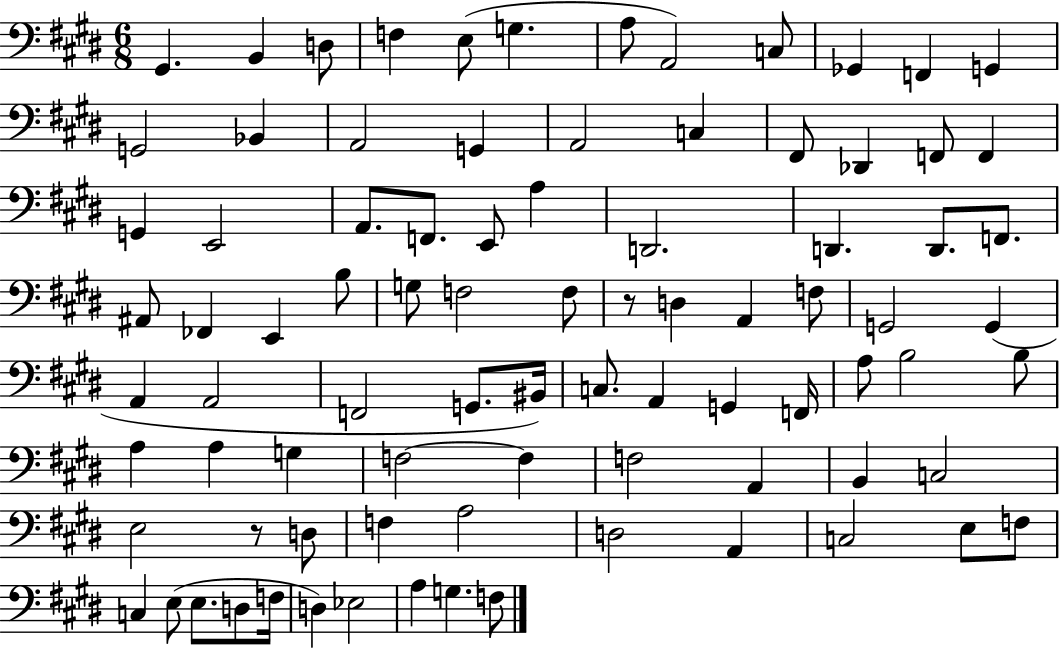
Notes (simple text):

G#2/q. B2/q D3/e F3/q E3/e G3/q. A3/e A2/h C3/e Gb2/q F2/q G2/q G2/h Bb2/q A2/h G2/q A2/h C3/q F#2/e Db2/q F2/e F2/q G2/q E2/h A2/e. F2/e. E2/e A3/q D2/h. D2/q. D2/e. F2/e. A#2/e Fb2/q E2/q B3/e G3/e F3/h F3/e R/e D3/q A2/q F3/e G2/h G2/q A2/q A2/h F2/h G2/e. B#2/s C3/e. A2/q G2/q F2/s A3/e B3/h B3/e A3/q A3/q G3/q F3/h F3/q F3/h A2/q B2/q C3/h E3/h R/e D3/e F3/q A3/h D3/h A2/q C3/h E3/e F3/e C3/q E3/e E3/e. D3/e F3/s D3/q Eb3/h A3/q G3/q. F3/e